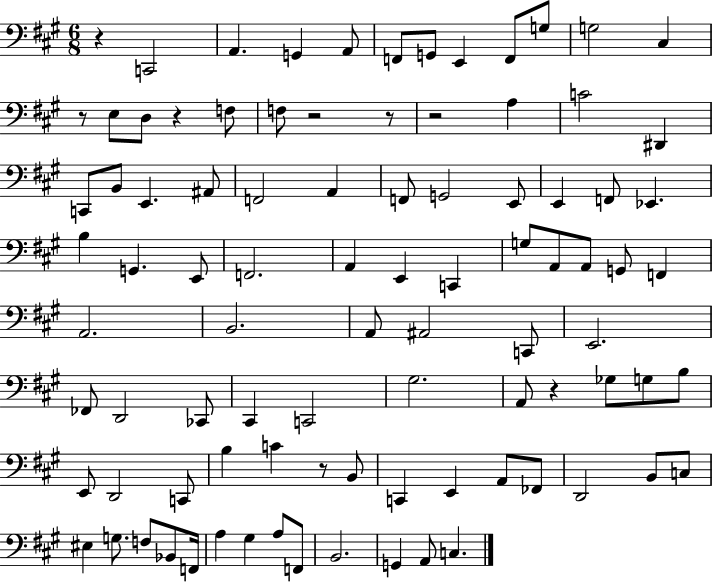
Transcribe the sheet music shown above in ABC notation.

X:1
T:
M:6/8
L:1/8
K:A clef=bass
z2 =C,,4 | A,,3 =G,,2 A,, | =F,, =G,, E,,2 =F,, =G, | =G,4 C,2 |
z E, D, z2 =F, | =F, z4 z | z4 A,2 | =C4 ^D,,2 |
=C,, B,, E,,3 ^A,, | =F,,4 A,,2 | =F,, =G,,4 E,, | E,,2 =F,, _E,,3 |
B,2 =G,,3 E,, | =F,,6 | A,,2 E,,2 =C,,2 | =G, A,, A,, =G,, =F,,2 |
A,,6 | B,,6 | A,, ^A,,4 =C,, | E,,6 |
_F,, D,,4 _C,, | C,,2 =C,,4 | G,6 | A,, z2 _G, =G, B, |
E,, D,,4 =C,, | B,2 =C2 z B,, | =C,,2 E,,2 A,, _F,, | D,,4 B,, =C, |
^E,2 =G,3/2 =F, _B,, =F,,/2 | A,2 G,2 A, =F,, | B,,6 | =G,,2 A,, =C,3 |]